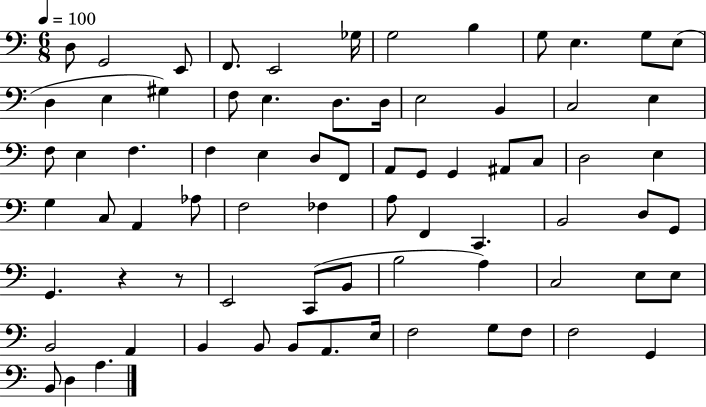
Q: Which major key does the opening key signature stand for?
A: C major